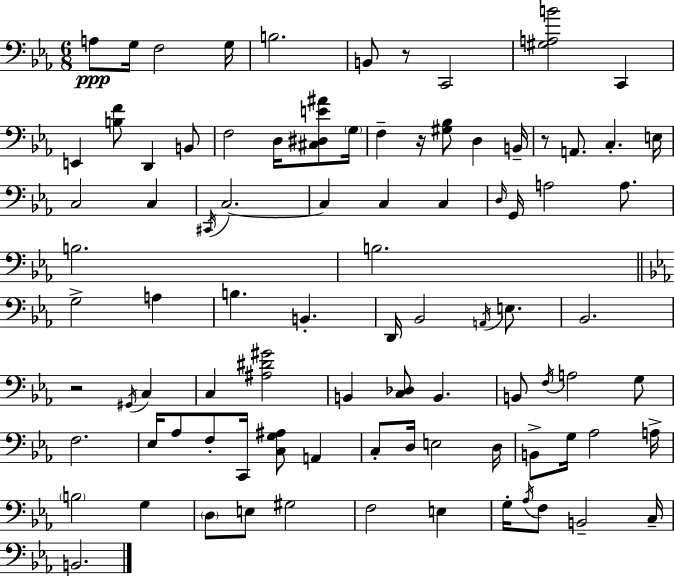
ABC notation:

X:1
T:
M:6/8
L:1/8
K:Eb clef=bass
!ppp!=A, G,/2 F,4 G,/2 | =B,6 | =B,, z C,,4 | [^G,=A,=B]4 C,,2 |
=E,,2 [=B,F] D,,2 =B,, | F,4 D,/2 [^C,^D,=E^A] G,/2 | !tenuto!F,2 z/2 [^G,B,] D,2 !tenuto!=B,,/2 | z =A,,3/2 .C,3 =E,/2 |
C,4 C,2 | {/^C,,/2} =C,6- | C,2 C,2 C,2 | {D,/2} G,,/2 =A,4 =A,3/2 |
=B,6 | =B,6 ||
K:Eb clef=bass
!accent!G,4 =A,2 | =B,3 .=B,,3 | D,,/2 B,,4 {/=A,,/2} =E,3/2 | B,,6 |
z4 {/^G,,/2} C,2 | C,2 [^A,^D^G]4 | =B,,2 [C,_D,] =B,,3 | =B,, {/F,/2} =A,4 G, |
F,6 | E,/2 A, .F, C,,/2 [C,G,^A,] =A,,2 | .C, D,/2 =E,4 D,/2 | !accent!=B,, G,/2 A,4 !accent!=A,/2 |
=B,4 G,2 | D, =E, ^G,4 | F,4 =E,2 | .G,/2 {/A,/2} F, !tenuto!=B,,4 !tenuto!C,/2 |
=B,,6 |]